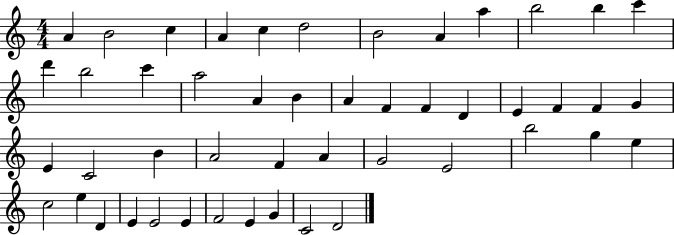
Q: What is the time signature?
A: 4/4